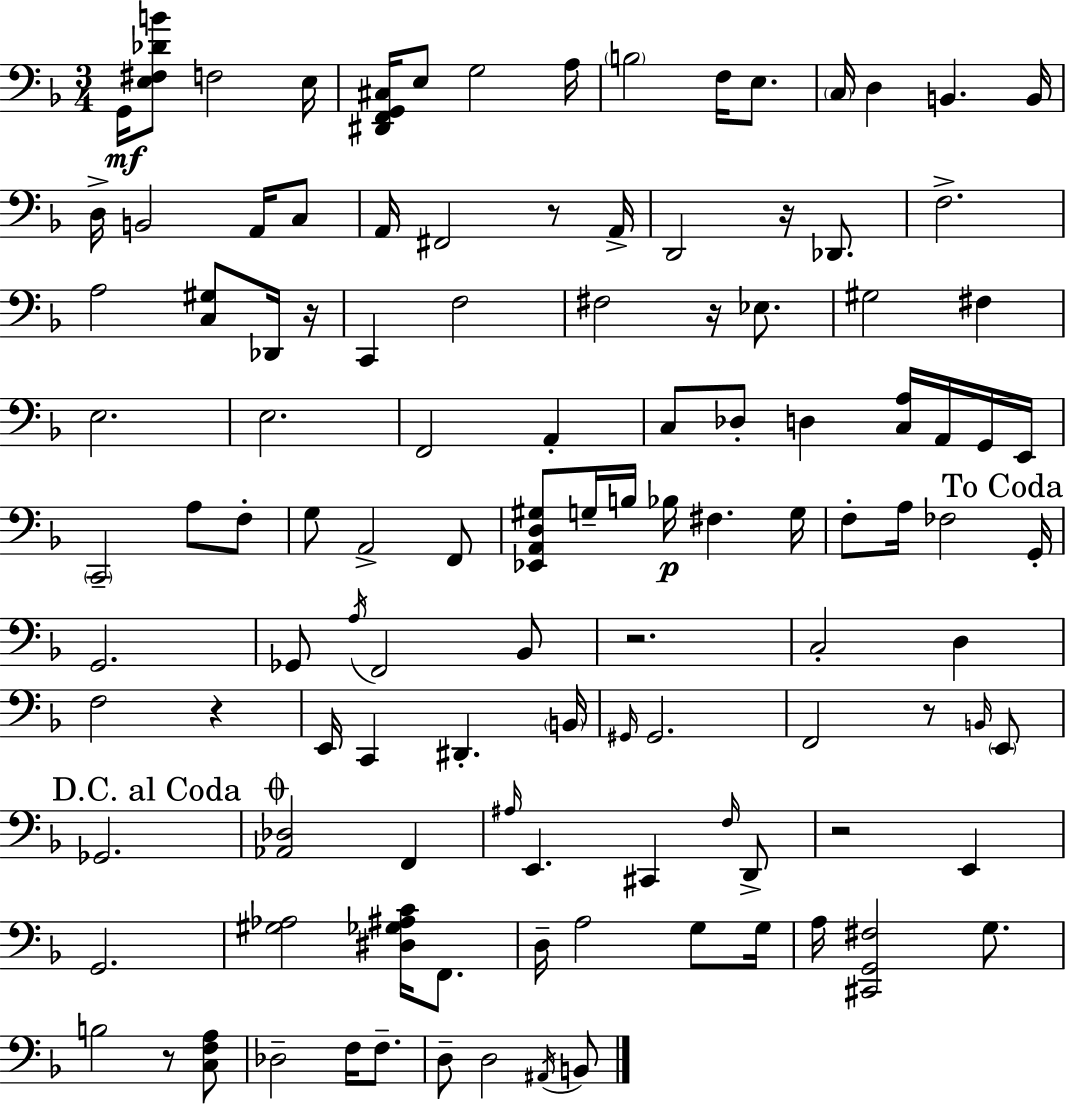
X:1
T:
M:3/4
L:1/8
K:F clef=bass
!mf!G,,/2 [E,^F,_D=B] =F,4 E,/2 | [^D,,F,,G,,^C,]/2 E, G,4 A,/2 | =B,4 F,/2 E,3/2 | C,/2 D,2 =B,,3 =B,,/2 |
!accent!D,/2 =B,,4 A,,/2 C, | A,,/2 ^F,,4 z !accent!A,,/2 | D,,4 z/2 _D,,3/2 | !accent!F,6 |
A,4 [C,^G,] _D,,/2 z/2 | C,,2 F,4 | ^F,4 z/2 _E,3/2 | ^G,4 ^F,2 |
E,6 | E,6 | F,,4 .A,,2 | C, ._D, =D,2 [C,A,]/2 A,,/2 G,,/2 E,,/2 |
!tenuto!C,,4 A, .F, | G, !accent!A,,4 F,, | [_E,,A,,D,^G,] !tenuto!=G,/2 =B,/2 !p!_B,/2 ^F,3 =G,/2 | .F, A,/2 _F,4 .G,,/2 "^To Coda"|
G,,6 | _G,, {/A,/2} F,,4 B,, | z6 | .C,4 D,2 |
F,4 z2 | E,,/2 C,,2 .^D,,3 =B,,/2 | {^G,,/2} ^G,,6 | F,,4 z {=B,,/2} E,, |
_G,,6 "^D.C. al Coda"| !coda![_A,,_D,]4 F,,2 | {^A,/2} E,,3 ^C,,2 {F,/2} !accent!D,, | z4 E,,2 |
G,,6 | [^G,_A,]4 [^D,_G,^A,C]/2 F,,3/2 | !tenuto!D,/2 A,4 G, G,/2 | A,/2 [^C,,G,,^F,]4 G,3/2 |
=B,4 z [C,F,A,] | !tenuto!_D,4 F,/2 !tenuto!F,3/2 | !tenuto!D, D,4 {/^A,,/2} =B,, |]